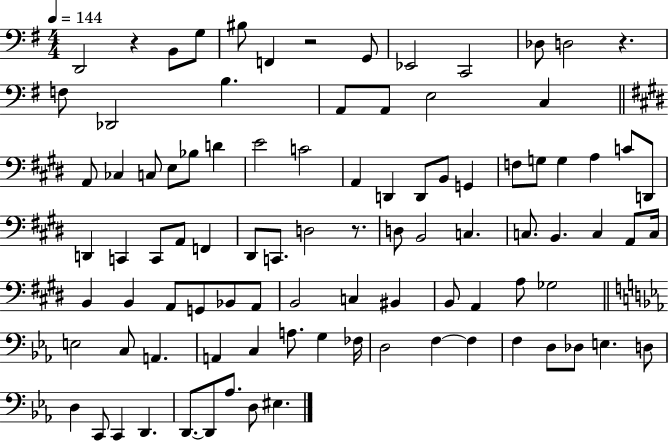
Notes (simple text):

D2/h R/q B2/e G3/e B#3/e F2/q R/h G2/e Eb2/h C2/h Db3/e D3/h R/q. F3/e Db2/h B3/q. A2/e A2/e E3/h C3/q A2/e Cb3/q C3/e E3/e Bb3/e D4/q E4/h C4/h A2/q D2/q D2/e B2/e G2/q F3/e G3/e G3/q A3/q C4/e D2/e D2/q C2/q C2/e A2/e F2/q D#2/e C2/e. D3/h R/e. D3/e B2/h C3/q. C3/e. B2/q. C3/q A2/e C3/s B2/q B2/q A2/e G2/e Bb2/e A2/e B2/h C3/q B#2/q B2/e A2/q A3/e Gb3/h E3/h C3/e A2/q. A2/q C3/q A3/e. G3/q Fb3/s D3/h F3/q F3/q F3/q D3/e Db3/e E3/q. D3/e D3/q C2/e C2/q D2/q. D2/e. D2/e Ab3/e. D3/e E#3/q.